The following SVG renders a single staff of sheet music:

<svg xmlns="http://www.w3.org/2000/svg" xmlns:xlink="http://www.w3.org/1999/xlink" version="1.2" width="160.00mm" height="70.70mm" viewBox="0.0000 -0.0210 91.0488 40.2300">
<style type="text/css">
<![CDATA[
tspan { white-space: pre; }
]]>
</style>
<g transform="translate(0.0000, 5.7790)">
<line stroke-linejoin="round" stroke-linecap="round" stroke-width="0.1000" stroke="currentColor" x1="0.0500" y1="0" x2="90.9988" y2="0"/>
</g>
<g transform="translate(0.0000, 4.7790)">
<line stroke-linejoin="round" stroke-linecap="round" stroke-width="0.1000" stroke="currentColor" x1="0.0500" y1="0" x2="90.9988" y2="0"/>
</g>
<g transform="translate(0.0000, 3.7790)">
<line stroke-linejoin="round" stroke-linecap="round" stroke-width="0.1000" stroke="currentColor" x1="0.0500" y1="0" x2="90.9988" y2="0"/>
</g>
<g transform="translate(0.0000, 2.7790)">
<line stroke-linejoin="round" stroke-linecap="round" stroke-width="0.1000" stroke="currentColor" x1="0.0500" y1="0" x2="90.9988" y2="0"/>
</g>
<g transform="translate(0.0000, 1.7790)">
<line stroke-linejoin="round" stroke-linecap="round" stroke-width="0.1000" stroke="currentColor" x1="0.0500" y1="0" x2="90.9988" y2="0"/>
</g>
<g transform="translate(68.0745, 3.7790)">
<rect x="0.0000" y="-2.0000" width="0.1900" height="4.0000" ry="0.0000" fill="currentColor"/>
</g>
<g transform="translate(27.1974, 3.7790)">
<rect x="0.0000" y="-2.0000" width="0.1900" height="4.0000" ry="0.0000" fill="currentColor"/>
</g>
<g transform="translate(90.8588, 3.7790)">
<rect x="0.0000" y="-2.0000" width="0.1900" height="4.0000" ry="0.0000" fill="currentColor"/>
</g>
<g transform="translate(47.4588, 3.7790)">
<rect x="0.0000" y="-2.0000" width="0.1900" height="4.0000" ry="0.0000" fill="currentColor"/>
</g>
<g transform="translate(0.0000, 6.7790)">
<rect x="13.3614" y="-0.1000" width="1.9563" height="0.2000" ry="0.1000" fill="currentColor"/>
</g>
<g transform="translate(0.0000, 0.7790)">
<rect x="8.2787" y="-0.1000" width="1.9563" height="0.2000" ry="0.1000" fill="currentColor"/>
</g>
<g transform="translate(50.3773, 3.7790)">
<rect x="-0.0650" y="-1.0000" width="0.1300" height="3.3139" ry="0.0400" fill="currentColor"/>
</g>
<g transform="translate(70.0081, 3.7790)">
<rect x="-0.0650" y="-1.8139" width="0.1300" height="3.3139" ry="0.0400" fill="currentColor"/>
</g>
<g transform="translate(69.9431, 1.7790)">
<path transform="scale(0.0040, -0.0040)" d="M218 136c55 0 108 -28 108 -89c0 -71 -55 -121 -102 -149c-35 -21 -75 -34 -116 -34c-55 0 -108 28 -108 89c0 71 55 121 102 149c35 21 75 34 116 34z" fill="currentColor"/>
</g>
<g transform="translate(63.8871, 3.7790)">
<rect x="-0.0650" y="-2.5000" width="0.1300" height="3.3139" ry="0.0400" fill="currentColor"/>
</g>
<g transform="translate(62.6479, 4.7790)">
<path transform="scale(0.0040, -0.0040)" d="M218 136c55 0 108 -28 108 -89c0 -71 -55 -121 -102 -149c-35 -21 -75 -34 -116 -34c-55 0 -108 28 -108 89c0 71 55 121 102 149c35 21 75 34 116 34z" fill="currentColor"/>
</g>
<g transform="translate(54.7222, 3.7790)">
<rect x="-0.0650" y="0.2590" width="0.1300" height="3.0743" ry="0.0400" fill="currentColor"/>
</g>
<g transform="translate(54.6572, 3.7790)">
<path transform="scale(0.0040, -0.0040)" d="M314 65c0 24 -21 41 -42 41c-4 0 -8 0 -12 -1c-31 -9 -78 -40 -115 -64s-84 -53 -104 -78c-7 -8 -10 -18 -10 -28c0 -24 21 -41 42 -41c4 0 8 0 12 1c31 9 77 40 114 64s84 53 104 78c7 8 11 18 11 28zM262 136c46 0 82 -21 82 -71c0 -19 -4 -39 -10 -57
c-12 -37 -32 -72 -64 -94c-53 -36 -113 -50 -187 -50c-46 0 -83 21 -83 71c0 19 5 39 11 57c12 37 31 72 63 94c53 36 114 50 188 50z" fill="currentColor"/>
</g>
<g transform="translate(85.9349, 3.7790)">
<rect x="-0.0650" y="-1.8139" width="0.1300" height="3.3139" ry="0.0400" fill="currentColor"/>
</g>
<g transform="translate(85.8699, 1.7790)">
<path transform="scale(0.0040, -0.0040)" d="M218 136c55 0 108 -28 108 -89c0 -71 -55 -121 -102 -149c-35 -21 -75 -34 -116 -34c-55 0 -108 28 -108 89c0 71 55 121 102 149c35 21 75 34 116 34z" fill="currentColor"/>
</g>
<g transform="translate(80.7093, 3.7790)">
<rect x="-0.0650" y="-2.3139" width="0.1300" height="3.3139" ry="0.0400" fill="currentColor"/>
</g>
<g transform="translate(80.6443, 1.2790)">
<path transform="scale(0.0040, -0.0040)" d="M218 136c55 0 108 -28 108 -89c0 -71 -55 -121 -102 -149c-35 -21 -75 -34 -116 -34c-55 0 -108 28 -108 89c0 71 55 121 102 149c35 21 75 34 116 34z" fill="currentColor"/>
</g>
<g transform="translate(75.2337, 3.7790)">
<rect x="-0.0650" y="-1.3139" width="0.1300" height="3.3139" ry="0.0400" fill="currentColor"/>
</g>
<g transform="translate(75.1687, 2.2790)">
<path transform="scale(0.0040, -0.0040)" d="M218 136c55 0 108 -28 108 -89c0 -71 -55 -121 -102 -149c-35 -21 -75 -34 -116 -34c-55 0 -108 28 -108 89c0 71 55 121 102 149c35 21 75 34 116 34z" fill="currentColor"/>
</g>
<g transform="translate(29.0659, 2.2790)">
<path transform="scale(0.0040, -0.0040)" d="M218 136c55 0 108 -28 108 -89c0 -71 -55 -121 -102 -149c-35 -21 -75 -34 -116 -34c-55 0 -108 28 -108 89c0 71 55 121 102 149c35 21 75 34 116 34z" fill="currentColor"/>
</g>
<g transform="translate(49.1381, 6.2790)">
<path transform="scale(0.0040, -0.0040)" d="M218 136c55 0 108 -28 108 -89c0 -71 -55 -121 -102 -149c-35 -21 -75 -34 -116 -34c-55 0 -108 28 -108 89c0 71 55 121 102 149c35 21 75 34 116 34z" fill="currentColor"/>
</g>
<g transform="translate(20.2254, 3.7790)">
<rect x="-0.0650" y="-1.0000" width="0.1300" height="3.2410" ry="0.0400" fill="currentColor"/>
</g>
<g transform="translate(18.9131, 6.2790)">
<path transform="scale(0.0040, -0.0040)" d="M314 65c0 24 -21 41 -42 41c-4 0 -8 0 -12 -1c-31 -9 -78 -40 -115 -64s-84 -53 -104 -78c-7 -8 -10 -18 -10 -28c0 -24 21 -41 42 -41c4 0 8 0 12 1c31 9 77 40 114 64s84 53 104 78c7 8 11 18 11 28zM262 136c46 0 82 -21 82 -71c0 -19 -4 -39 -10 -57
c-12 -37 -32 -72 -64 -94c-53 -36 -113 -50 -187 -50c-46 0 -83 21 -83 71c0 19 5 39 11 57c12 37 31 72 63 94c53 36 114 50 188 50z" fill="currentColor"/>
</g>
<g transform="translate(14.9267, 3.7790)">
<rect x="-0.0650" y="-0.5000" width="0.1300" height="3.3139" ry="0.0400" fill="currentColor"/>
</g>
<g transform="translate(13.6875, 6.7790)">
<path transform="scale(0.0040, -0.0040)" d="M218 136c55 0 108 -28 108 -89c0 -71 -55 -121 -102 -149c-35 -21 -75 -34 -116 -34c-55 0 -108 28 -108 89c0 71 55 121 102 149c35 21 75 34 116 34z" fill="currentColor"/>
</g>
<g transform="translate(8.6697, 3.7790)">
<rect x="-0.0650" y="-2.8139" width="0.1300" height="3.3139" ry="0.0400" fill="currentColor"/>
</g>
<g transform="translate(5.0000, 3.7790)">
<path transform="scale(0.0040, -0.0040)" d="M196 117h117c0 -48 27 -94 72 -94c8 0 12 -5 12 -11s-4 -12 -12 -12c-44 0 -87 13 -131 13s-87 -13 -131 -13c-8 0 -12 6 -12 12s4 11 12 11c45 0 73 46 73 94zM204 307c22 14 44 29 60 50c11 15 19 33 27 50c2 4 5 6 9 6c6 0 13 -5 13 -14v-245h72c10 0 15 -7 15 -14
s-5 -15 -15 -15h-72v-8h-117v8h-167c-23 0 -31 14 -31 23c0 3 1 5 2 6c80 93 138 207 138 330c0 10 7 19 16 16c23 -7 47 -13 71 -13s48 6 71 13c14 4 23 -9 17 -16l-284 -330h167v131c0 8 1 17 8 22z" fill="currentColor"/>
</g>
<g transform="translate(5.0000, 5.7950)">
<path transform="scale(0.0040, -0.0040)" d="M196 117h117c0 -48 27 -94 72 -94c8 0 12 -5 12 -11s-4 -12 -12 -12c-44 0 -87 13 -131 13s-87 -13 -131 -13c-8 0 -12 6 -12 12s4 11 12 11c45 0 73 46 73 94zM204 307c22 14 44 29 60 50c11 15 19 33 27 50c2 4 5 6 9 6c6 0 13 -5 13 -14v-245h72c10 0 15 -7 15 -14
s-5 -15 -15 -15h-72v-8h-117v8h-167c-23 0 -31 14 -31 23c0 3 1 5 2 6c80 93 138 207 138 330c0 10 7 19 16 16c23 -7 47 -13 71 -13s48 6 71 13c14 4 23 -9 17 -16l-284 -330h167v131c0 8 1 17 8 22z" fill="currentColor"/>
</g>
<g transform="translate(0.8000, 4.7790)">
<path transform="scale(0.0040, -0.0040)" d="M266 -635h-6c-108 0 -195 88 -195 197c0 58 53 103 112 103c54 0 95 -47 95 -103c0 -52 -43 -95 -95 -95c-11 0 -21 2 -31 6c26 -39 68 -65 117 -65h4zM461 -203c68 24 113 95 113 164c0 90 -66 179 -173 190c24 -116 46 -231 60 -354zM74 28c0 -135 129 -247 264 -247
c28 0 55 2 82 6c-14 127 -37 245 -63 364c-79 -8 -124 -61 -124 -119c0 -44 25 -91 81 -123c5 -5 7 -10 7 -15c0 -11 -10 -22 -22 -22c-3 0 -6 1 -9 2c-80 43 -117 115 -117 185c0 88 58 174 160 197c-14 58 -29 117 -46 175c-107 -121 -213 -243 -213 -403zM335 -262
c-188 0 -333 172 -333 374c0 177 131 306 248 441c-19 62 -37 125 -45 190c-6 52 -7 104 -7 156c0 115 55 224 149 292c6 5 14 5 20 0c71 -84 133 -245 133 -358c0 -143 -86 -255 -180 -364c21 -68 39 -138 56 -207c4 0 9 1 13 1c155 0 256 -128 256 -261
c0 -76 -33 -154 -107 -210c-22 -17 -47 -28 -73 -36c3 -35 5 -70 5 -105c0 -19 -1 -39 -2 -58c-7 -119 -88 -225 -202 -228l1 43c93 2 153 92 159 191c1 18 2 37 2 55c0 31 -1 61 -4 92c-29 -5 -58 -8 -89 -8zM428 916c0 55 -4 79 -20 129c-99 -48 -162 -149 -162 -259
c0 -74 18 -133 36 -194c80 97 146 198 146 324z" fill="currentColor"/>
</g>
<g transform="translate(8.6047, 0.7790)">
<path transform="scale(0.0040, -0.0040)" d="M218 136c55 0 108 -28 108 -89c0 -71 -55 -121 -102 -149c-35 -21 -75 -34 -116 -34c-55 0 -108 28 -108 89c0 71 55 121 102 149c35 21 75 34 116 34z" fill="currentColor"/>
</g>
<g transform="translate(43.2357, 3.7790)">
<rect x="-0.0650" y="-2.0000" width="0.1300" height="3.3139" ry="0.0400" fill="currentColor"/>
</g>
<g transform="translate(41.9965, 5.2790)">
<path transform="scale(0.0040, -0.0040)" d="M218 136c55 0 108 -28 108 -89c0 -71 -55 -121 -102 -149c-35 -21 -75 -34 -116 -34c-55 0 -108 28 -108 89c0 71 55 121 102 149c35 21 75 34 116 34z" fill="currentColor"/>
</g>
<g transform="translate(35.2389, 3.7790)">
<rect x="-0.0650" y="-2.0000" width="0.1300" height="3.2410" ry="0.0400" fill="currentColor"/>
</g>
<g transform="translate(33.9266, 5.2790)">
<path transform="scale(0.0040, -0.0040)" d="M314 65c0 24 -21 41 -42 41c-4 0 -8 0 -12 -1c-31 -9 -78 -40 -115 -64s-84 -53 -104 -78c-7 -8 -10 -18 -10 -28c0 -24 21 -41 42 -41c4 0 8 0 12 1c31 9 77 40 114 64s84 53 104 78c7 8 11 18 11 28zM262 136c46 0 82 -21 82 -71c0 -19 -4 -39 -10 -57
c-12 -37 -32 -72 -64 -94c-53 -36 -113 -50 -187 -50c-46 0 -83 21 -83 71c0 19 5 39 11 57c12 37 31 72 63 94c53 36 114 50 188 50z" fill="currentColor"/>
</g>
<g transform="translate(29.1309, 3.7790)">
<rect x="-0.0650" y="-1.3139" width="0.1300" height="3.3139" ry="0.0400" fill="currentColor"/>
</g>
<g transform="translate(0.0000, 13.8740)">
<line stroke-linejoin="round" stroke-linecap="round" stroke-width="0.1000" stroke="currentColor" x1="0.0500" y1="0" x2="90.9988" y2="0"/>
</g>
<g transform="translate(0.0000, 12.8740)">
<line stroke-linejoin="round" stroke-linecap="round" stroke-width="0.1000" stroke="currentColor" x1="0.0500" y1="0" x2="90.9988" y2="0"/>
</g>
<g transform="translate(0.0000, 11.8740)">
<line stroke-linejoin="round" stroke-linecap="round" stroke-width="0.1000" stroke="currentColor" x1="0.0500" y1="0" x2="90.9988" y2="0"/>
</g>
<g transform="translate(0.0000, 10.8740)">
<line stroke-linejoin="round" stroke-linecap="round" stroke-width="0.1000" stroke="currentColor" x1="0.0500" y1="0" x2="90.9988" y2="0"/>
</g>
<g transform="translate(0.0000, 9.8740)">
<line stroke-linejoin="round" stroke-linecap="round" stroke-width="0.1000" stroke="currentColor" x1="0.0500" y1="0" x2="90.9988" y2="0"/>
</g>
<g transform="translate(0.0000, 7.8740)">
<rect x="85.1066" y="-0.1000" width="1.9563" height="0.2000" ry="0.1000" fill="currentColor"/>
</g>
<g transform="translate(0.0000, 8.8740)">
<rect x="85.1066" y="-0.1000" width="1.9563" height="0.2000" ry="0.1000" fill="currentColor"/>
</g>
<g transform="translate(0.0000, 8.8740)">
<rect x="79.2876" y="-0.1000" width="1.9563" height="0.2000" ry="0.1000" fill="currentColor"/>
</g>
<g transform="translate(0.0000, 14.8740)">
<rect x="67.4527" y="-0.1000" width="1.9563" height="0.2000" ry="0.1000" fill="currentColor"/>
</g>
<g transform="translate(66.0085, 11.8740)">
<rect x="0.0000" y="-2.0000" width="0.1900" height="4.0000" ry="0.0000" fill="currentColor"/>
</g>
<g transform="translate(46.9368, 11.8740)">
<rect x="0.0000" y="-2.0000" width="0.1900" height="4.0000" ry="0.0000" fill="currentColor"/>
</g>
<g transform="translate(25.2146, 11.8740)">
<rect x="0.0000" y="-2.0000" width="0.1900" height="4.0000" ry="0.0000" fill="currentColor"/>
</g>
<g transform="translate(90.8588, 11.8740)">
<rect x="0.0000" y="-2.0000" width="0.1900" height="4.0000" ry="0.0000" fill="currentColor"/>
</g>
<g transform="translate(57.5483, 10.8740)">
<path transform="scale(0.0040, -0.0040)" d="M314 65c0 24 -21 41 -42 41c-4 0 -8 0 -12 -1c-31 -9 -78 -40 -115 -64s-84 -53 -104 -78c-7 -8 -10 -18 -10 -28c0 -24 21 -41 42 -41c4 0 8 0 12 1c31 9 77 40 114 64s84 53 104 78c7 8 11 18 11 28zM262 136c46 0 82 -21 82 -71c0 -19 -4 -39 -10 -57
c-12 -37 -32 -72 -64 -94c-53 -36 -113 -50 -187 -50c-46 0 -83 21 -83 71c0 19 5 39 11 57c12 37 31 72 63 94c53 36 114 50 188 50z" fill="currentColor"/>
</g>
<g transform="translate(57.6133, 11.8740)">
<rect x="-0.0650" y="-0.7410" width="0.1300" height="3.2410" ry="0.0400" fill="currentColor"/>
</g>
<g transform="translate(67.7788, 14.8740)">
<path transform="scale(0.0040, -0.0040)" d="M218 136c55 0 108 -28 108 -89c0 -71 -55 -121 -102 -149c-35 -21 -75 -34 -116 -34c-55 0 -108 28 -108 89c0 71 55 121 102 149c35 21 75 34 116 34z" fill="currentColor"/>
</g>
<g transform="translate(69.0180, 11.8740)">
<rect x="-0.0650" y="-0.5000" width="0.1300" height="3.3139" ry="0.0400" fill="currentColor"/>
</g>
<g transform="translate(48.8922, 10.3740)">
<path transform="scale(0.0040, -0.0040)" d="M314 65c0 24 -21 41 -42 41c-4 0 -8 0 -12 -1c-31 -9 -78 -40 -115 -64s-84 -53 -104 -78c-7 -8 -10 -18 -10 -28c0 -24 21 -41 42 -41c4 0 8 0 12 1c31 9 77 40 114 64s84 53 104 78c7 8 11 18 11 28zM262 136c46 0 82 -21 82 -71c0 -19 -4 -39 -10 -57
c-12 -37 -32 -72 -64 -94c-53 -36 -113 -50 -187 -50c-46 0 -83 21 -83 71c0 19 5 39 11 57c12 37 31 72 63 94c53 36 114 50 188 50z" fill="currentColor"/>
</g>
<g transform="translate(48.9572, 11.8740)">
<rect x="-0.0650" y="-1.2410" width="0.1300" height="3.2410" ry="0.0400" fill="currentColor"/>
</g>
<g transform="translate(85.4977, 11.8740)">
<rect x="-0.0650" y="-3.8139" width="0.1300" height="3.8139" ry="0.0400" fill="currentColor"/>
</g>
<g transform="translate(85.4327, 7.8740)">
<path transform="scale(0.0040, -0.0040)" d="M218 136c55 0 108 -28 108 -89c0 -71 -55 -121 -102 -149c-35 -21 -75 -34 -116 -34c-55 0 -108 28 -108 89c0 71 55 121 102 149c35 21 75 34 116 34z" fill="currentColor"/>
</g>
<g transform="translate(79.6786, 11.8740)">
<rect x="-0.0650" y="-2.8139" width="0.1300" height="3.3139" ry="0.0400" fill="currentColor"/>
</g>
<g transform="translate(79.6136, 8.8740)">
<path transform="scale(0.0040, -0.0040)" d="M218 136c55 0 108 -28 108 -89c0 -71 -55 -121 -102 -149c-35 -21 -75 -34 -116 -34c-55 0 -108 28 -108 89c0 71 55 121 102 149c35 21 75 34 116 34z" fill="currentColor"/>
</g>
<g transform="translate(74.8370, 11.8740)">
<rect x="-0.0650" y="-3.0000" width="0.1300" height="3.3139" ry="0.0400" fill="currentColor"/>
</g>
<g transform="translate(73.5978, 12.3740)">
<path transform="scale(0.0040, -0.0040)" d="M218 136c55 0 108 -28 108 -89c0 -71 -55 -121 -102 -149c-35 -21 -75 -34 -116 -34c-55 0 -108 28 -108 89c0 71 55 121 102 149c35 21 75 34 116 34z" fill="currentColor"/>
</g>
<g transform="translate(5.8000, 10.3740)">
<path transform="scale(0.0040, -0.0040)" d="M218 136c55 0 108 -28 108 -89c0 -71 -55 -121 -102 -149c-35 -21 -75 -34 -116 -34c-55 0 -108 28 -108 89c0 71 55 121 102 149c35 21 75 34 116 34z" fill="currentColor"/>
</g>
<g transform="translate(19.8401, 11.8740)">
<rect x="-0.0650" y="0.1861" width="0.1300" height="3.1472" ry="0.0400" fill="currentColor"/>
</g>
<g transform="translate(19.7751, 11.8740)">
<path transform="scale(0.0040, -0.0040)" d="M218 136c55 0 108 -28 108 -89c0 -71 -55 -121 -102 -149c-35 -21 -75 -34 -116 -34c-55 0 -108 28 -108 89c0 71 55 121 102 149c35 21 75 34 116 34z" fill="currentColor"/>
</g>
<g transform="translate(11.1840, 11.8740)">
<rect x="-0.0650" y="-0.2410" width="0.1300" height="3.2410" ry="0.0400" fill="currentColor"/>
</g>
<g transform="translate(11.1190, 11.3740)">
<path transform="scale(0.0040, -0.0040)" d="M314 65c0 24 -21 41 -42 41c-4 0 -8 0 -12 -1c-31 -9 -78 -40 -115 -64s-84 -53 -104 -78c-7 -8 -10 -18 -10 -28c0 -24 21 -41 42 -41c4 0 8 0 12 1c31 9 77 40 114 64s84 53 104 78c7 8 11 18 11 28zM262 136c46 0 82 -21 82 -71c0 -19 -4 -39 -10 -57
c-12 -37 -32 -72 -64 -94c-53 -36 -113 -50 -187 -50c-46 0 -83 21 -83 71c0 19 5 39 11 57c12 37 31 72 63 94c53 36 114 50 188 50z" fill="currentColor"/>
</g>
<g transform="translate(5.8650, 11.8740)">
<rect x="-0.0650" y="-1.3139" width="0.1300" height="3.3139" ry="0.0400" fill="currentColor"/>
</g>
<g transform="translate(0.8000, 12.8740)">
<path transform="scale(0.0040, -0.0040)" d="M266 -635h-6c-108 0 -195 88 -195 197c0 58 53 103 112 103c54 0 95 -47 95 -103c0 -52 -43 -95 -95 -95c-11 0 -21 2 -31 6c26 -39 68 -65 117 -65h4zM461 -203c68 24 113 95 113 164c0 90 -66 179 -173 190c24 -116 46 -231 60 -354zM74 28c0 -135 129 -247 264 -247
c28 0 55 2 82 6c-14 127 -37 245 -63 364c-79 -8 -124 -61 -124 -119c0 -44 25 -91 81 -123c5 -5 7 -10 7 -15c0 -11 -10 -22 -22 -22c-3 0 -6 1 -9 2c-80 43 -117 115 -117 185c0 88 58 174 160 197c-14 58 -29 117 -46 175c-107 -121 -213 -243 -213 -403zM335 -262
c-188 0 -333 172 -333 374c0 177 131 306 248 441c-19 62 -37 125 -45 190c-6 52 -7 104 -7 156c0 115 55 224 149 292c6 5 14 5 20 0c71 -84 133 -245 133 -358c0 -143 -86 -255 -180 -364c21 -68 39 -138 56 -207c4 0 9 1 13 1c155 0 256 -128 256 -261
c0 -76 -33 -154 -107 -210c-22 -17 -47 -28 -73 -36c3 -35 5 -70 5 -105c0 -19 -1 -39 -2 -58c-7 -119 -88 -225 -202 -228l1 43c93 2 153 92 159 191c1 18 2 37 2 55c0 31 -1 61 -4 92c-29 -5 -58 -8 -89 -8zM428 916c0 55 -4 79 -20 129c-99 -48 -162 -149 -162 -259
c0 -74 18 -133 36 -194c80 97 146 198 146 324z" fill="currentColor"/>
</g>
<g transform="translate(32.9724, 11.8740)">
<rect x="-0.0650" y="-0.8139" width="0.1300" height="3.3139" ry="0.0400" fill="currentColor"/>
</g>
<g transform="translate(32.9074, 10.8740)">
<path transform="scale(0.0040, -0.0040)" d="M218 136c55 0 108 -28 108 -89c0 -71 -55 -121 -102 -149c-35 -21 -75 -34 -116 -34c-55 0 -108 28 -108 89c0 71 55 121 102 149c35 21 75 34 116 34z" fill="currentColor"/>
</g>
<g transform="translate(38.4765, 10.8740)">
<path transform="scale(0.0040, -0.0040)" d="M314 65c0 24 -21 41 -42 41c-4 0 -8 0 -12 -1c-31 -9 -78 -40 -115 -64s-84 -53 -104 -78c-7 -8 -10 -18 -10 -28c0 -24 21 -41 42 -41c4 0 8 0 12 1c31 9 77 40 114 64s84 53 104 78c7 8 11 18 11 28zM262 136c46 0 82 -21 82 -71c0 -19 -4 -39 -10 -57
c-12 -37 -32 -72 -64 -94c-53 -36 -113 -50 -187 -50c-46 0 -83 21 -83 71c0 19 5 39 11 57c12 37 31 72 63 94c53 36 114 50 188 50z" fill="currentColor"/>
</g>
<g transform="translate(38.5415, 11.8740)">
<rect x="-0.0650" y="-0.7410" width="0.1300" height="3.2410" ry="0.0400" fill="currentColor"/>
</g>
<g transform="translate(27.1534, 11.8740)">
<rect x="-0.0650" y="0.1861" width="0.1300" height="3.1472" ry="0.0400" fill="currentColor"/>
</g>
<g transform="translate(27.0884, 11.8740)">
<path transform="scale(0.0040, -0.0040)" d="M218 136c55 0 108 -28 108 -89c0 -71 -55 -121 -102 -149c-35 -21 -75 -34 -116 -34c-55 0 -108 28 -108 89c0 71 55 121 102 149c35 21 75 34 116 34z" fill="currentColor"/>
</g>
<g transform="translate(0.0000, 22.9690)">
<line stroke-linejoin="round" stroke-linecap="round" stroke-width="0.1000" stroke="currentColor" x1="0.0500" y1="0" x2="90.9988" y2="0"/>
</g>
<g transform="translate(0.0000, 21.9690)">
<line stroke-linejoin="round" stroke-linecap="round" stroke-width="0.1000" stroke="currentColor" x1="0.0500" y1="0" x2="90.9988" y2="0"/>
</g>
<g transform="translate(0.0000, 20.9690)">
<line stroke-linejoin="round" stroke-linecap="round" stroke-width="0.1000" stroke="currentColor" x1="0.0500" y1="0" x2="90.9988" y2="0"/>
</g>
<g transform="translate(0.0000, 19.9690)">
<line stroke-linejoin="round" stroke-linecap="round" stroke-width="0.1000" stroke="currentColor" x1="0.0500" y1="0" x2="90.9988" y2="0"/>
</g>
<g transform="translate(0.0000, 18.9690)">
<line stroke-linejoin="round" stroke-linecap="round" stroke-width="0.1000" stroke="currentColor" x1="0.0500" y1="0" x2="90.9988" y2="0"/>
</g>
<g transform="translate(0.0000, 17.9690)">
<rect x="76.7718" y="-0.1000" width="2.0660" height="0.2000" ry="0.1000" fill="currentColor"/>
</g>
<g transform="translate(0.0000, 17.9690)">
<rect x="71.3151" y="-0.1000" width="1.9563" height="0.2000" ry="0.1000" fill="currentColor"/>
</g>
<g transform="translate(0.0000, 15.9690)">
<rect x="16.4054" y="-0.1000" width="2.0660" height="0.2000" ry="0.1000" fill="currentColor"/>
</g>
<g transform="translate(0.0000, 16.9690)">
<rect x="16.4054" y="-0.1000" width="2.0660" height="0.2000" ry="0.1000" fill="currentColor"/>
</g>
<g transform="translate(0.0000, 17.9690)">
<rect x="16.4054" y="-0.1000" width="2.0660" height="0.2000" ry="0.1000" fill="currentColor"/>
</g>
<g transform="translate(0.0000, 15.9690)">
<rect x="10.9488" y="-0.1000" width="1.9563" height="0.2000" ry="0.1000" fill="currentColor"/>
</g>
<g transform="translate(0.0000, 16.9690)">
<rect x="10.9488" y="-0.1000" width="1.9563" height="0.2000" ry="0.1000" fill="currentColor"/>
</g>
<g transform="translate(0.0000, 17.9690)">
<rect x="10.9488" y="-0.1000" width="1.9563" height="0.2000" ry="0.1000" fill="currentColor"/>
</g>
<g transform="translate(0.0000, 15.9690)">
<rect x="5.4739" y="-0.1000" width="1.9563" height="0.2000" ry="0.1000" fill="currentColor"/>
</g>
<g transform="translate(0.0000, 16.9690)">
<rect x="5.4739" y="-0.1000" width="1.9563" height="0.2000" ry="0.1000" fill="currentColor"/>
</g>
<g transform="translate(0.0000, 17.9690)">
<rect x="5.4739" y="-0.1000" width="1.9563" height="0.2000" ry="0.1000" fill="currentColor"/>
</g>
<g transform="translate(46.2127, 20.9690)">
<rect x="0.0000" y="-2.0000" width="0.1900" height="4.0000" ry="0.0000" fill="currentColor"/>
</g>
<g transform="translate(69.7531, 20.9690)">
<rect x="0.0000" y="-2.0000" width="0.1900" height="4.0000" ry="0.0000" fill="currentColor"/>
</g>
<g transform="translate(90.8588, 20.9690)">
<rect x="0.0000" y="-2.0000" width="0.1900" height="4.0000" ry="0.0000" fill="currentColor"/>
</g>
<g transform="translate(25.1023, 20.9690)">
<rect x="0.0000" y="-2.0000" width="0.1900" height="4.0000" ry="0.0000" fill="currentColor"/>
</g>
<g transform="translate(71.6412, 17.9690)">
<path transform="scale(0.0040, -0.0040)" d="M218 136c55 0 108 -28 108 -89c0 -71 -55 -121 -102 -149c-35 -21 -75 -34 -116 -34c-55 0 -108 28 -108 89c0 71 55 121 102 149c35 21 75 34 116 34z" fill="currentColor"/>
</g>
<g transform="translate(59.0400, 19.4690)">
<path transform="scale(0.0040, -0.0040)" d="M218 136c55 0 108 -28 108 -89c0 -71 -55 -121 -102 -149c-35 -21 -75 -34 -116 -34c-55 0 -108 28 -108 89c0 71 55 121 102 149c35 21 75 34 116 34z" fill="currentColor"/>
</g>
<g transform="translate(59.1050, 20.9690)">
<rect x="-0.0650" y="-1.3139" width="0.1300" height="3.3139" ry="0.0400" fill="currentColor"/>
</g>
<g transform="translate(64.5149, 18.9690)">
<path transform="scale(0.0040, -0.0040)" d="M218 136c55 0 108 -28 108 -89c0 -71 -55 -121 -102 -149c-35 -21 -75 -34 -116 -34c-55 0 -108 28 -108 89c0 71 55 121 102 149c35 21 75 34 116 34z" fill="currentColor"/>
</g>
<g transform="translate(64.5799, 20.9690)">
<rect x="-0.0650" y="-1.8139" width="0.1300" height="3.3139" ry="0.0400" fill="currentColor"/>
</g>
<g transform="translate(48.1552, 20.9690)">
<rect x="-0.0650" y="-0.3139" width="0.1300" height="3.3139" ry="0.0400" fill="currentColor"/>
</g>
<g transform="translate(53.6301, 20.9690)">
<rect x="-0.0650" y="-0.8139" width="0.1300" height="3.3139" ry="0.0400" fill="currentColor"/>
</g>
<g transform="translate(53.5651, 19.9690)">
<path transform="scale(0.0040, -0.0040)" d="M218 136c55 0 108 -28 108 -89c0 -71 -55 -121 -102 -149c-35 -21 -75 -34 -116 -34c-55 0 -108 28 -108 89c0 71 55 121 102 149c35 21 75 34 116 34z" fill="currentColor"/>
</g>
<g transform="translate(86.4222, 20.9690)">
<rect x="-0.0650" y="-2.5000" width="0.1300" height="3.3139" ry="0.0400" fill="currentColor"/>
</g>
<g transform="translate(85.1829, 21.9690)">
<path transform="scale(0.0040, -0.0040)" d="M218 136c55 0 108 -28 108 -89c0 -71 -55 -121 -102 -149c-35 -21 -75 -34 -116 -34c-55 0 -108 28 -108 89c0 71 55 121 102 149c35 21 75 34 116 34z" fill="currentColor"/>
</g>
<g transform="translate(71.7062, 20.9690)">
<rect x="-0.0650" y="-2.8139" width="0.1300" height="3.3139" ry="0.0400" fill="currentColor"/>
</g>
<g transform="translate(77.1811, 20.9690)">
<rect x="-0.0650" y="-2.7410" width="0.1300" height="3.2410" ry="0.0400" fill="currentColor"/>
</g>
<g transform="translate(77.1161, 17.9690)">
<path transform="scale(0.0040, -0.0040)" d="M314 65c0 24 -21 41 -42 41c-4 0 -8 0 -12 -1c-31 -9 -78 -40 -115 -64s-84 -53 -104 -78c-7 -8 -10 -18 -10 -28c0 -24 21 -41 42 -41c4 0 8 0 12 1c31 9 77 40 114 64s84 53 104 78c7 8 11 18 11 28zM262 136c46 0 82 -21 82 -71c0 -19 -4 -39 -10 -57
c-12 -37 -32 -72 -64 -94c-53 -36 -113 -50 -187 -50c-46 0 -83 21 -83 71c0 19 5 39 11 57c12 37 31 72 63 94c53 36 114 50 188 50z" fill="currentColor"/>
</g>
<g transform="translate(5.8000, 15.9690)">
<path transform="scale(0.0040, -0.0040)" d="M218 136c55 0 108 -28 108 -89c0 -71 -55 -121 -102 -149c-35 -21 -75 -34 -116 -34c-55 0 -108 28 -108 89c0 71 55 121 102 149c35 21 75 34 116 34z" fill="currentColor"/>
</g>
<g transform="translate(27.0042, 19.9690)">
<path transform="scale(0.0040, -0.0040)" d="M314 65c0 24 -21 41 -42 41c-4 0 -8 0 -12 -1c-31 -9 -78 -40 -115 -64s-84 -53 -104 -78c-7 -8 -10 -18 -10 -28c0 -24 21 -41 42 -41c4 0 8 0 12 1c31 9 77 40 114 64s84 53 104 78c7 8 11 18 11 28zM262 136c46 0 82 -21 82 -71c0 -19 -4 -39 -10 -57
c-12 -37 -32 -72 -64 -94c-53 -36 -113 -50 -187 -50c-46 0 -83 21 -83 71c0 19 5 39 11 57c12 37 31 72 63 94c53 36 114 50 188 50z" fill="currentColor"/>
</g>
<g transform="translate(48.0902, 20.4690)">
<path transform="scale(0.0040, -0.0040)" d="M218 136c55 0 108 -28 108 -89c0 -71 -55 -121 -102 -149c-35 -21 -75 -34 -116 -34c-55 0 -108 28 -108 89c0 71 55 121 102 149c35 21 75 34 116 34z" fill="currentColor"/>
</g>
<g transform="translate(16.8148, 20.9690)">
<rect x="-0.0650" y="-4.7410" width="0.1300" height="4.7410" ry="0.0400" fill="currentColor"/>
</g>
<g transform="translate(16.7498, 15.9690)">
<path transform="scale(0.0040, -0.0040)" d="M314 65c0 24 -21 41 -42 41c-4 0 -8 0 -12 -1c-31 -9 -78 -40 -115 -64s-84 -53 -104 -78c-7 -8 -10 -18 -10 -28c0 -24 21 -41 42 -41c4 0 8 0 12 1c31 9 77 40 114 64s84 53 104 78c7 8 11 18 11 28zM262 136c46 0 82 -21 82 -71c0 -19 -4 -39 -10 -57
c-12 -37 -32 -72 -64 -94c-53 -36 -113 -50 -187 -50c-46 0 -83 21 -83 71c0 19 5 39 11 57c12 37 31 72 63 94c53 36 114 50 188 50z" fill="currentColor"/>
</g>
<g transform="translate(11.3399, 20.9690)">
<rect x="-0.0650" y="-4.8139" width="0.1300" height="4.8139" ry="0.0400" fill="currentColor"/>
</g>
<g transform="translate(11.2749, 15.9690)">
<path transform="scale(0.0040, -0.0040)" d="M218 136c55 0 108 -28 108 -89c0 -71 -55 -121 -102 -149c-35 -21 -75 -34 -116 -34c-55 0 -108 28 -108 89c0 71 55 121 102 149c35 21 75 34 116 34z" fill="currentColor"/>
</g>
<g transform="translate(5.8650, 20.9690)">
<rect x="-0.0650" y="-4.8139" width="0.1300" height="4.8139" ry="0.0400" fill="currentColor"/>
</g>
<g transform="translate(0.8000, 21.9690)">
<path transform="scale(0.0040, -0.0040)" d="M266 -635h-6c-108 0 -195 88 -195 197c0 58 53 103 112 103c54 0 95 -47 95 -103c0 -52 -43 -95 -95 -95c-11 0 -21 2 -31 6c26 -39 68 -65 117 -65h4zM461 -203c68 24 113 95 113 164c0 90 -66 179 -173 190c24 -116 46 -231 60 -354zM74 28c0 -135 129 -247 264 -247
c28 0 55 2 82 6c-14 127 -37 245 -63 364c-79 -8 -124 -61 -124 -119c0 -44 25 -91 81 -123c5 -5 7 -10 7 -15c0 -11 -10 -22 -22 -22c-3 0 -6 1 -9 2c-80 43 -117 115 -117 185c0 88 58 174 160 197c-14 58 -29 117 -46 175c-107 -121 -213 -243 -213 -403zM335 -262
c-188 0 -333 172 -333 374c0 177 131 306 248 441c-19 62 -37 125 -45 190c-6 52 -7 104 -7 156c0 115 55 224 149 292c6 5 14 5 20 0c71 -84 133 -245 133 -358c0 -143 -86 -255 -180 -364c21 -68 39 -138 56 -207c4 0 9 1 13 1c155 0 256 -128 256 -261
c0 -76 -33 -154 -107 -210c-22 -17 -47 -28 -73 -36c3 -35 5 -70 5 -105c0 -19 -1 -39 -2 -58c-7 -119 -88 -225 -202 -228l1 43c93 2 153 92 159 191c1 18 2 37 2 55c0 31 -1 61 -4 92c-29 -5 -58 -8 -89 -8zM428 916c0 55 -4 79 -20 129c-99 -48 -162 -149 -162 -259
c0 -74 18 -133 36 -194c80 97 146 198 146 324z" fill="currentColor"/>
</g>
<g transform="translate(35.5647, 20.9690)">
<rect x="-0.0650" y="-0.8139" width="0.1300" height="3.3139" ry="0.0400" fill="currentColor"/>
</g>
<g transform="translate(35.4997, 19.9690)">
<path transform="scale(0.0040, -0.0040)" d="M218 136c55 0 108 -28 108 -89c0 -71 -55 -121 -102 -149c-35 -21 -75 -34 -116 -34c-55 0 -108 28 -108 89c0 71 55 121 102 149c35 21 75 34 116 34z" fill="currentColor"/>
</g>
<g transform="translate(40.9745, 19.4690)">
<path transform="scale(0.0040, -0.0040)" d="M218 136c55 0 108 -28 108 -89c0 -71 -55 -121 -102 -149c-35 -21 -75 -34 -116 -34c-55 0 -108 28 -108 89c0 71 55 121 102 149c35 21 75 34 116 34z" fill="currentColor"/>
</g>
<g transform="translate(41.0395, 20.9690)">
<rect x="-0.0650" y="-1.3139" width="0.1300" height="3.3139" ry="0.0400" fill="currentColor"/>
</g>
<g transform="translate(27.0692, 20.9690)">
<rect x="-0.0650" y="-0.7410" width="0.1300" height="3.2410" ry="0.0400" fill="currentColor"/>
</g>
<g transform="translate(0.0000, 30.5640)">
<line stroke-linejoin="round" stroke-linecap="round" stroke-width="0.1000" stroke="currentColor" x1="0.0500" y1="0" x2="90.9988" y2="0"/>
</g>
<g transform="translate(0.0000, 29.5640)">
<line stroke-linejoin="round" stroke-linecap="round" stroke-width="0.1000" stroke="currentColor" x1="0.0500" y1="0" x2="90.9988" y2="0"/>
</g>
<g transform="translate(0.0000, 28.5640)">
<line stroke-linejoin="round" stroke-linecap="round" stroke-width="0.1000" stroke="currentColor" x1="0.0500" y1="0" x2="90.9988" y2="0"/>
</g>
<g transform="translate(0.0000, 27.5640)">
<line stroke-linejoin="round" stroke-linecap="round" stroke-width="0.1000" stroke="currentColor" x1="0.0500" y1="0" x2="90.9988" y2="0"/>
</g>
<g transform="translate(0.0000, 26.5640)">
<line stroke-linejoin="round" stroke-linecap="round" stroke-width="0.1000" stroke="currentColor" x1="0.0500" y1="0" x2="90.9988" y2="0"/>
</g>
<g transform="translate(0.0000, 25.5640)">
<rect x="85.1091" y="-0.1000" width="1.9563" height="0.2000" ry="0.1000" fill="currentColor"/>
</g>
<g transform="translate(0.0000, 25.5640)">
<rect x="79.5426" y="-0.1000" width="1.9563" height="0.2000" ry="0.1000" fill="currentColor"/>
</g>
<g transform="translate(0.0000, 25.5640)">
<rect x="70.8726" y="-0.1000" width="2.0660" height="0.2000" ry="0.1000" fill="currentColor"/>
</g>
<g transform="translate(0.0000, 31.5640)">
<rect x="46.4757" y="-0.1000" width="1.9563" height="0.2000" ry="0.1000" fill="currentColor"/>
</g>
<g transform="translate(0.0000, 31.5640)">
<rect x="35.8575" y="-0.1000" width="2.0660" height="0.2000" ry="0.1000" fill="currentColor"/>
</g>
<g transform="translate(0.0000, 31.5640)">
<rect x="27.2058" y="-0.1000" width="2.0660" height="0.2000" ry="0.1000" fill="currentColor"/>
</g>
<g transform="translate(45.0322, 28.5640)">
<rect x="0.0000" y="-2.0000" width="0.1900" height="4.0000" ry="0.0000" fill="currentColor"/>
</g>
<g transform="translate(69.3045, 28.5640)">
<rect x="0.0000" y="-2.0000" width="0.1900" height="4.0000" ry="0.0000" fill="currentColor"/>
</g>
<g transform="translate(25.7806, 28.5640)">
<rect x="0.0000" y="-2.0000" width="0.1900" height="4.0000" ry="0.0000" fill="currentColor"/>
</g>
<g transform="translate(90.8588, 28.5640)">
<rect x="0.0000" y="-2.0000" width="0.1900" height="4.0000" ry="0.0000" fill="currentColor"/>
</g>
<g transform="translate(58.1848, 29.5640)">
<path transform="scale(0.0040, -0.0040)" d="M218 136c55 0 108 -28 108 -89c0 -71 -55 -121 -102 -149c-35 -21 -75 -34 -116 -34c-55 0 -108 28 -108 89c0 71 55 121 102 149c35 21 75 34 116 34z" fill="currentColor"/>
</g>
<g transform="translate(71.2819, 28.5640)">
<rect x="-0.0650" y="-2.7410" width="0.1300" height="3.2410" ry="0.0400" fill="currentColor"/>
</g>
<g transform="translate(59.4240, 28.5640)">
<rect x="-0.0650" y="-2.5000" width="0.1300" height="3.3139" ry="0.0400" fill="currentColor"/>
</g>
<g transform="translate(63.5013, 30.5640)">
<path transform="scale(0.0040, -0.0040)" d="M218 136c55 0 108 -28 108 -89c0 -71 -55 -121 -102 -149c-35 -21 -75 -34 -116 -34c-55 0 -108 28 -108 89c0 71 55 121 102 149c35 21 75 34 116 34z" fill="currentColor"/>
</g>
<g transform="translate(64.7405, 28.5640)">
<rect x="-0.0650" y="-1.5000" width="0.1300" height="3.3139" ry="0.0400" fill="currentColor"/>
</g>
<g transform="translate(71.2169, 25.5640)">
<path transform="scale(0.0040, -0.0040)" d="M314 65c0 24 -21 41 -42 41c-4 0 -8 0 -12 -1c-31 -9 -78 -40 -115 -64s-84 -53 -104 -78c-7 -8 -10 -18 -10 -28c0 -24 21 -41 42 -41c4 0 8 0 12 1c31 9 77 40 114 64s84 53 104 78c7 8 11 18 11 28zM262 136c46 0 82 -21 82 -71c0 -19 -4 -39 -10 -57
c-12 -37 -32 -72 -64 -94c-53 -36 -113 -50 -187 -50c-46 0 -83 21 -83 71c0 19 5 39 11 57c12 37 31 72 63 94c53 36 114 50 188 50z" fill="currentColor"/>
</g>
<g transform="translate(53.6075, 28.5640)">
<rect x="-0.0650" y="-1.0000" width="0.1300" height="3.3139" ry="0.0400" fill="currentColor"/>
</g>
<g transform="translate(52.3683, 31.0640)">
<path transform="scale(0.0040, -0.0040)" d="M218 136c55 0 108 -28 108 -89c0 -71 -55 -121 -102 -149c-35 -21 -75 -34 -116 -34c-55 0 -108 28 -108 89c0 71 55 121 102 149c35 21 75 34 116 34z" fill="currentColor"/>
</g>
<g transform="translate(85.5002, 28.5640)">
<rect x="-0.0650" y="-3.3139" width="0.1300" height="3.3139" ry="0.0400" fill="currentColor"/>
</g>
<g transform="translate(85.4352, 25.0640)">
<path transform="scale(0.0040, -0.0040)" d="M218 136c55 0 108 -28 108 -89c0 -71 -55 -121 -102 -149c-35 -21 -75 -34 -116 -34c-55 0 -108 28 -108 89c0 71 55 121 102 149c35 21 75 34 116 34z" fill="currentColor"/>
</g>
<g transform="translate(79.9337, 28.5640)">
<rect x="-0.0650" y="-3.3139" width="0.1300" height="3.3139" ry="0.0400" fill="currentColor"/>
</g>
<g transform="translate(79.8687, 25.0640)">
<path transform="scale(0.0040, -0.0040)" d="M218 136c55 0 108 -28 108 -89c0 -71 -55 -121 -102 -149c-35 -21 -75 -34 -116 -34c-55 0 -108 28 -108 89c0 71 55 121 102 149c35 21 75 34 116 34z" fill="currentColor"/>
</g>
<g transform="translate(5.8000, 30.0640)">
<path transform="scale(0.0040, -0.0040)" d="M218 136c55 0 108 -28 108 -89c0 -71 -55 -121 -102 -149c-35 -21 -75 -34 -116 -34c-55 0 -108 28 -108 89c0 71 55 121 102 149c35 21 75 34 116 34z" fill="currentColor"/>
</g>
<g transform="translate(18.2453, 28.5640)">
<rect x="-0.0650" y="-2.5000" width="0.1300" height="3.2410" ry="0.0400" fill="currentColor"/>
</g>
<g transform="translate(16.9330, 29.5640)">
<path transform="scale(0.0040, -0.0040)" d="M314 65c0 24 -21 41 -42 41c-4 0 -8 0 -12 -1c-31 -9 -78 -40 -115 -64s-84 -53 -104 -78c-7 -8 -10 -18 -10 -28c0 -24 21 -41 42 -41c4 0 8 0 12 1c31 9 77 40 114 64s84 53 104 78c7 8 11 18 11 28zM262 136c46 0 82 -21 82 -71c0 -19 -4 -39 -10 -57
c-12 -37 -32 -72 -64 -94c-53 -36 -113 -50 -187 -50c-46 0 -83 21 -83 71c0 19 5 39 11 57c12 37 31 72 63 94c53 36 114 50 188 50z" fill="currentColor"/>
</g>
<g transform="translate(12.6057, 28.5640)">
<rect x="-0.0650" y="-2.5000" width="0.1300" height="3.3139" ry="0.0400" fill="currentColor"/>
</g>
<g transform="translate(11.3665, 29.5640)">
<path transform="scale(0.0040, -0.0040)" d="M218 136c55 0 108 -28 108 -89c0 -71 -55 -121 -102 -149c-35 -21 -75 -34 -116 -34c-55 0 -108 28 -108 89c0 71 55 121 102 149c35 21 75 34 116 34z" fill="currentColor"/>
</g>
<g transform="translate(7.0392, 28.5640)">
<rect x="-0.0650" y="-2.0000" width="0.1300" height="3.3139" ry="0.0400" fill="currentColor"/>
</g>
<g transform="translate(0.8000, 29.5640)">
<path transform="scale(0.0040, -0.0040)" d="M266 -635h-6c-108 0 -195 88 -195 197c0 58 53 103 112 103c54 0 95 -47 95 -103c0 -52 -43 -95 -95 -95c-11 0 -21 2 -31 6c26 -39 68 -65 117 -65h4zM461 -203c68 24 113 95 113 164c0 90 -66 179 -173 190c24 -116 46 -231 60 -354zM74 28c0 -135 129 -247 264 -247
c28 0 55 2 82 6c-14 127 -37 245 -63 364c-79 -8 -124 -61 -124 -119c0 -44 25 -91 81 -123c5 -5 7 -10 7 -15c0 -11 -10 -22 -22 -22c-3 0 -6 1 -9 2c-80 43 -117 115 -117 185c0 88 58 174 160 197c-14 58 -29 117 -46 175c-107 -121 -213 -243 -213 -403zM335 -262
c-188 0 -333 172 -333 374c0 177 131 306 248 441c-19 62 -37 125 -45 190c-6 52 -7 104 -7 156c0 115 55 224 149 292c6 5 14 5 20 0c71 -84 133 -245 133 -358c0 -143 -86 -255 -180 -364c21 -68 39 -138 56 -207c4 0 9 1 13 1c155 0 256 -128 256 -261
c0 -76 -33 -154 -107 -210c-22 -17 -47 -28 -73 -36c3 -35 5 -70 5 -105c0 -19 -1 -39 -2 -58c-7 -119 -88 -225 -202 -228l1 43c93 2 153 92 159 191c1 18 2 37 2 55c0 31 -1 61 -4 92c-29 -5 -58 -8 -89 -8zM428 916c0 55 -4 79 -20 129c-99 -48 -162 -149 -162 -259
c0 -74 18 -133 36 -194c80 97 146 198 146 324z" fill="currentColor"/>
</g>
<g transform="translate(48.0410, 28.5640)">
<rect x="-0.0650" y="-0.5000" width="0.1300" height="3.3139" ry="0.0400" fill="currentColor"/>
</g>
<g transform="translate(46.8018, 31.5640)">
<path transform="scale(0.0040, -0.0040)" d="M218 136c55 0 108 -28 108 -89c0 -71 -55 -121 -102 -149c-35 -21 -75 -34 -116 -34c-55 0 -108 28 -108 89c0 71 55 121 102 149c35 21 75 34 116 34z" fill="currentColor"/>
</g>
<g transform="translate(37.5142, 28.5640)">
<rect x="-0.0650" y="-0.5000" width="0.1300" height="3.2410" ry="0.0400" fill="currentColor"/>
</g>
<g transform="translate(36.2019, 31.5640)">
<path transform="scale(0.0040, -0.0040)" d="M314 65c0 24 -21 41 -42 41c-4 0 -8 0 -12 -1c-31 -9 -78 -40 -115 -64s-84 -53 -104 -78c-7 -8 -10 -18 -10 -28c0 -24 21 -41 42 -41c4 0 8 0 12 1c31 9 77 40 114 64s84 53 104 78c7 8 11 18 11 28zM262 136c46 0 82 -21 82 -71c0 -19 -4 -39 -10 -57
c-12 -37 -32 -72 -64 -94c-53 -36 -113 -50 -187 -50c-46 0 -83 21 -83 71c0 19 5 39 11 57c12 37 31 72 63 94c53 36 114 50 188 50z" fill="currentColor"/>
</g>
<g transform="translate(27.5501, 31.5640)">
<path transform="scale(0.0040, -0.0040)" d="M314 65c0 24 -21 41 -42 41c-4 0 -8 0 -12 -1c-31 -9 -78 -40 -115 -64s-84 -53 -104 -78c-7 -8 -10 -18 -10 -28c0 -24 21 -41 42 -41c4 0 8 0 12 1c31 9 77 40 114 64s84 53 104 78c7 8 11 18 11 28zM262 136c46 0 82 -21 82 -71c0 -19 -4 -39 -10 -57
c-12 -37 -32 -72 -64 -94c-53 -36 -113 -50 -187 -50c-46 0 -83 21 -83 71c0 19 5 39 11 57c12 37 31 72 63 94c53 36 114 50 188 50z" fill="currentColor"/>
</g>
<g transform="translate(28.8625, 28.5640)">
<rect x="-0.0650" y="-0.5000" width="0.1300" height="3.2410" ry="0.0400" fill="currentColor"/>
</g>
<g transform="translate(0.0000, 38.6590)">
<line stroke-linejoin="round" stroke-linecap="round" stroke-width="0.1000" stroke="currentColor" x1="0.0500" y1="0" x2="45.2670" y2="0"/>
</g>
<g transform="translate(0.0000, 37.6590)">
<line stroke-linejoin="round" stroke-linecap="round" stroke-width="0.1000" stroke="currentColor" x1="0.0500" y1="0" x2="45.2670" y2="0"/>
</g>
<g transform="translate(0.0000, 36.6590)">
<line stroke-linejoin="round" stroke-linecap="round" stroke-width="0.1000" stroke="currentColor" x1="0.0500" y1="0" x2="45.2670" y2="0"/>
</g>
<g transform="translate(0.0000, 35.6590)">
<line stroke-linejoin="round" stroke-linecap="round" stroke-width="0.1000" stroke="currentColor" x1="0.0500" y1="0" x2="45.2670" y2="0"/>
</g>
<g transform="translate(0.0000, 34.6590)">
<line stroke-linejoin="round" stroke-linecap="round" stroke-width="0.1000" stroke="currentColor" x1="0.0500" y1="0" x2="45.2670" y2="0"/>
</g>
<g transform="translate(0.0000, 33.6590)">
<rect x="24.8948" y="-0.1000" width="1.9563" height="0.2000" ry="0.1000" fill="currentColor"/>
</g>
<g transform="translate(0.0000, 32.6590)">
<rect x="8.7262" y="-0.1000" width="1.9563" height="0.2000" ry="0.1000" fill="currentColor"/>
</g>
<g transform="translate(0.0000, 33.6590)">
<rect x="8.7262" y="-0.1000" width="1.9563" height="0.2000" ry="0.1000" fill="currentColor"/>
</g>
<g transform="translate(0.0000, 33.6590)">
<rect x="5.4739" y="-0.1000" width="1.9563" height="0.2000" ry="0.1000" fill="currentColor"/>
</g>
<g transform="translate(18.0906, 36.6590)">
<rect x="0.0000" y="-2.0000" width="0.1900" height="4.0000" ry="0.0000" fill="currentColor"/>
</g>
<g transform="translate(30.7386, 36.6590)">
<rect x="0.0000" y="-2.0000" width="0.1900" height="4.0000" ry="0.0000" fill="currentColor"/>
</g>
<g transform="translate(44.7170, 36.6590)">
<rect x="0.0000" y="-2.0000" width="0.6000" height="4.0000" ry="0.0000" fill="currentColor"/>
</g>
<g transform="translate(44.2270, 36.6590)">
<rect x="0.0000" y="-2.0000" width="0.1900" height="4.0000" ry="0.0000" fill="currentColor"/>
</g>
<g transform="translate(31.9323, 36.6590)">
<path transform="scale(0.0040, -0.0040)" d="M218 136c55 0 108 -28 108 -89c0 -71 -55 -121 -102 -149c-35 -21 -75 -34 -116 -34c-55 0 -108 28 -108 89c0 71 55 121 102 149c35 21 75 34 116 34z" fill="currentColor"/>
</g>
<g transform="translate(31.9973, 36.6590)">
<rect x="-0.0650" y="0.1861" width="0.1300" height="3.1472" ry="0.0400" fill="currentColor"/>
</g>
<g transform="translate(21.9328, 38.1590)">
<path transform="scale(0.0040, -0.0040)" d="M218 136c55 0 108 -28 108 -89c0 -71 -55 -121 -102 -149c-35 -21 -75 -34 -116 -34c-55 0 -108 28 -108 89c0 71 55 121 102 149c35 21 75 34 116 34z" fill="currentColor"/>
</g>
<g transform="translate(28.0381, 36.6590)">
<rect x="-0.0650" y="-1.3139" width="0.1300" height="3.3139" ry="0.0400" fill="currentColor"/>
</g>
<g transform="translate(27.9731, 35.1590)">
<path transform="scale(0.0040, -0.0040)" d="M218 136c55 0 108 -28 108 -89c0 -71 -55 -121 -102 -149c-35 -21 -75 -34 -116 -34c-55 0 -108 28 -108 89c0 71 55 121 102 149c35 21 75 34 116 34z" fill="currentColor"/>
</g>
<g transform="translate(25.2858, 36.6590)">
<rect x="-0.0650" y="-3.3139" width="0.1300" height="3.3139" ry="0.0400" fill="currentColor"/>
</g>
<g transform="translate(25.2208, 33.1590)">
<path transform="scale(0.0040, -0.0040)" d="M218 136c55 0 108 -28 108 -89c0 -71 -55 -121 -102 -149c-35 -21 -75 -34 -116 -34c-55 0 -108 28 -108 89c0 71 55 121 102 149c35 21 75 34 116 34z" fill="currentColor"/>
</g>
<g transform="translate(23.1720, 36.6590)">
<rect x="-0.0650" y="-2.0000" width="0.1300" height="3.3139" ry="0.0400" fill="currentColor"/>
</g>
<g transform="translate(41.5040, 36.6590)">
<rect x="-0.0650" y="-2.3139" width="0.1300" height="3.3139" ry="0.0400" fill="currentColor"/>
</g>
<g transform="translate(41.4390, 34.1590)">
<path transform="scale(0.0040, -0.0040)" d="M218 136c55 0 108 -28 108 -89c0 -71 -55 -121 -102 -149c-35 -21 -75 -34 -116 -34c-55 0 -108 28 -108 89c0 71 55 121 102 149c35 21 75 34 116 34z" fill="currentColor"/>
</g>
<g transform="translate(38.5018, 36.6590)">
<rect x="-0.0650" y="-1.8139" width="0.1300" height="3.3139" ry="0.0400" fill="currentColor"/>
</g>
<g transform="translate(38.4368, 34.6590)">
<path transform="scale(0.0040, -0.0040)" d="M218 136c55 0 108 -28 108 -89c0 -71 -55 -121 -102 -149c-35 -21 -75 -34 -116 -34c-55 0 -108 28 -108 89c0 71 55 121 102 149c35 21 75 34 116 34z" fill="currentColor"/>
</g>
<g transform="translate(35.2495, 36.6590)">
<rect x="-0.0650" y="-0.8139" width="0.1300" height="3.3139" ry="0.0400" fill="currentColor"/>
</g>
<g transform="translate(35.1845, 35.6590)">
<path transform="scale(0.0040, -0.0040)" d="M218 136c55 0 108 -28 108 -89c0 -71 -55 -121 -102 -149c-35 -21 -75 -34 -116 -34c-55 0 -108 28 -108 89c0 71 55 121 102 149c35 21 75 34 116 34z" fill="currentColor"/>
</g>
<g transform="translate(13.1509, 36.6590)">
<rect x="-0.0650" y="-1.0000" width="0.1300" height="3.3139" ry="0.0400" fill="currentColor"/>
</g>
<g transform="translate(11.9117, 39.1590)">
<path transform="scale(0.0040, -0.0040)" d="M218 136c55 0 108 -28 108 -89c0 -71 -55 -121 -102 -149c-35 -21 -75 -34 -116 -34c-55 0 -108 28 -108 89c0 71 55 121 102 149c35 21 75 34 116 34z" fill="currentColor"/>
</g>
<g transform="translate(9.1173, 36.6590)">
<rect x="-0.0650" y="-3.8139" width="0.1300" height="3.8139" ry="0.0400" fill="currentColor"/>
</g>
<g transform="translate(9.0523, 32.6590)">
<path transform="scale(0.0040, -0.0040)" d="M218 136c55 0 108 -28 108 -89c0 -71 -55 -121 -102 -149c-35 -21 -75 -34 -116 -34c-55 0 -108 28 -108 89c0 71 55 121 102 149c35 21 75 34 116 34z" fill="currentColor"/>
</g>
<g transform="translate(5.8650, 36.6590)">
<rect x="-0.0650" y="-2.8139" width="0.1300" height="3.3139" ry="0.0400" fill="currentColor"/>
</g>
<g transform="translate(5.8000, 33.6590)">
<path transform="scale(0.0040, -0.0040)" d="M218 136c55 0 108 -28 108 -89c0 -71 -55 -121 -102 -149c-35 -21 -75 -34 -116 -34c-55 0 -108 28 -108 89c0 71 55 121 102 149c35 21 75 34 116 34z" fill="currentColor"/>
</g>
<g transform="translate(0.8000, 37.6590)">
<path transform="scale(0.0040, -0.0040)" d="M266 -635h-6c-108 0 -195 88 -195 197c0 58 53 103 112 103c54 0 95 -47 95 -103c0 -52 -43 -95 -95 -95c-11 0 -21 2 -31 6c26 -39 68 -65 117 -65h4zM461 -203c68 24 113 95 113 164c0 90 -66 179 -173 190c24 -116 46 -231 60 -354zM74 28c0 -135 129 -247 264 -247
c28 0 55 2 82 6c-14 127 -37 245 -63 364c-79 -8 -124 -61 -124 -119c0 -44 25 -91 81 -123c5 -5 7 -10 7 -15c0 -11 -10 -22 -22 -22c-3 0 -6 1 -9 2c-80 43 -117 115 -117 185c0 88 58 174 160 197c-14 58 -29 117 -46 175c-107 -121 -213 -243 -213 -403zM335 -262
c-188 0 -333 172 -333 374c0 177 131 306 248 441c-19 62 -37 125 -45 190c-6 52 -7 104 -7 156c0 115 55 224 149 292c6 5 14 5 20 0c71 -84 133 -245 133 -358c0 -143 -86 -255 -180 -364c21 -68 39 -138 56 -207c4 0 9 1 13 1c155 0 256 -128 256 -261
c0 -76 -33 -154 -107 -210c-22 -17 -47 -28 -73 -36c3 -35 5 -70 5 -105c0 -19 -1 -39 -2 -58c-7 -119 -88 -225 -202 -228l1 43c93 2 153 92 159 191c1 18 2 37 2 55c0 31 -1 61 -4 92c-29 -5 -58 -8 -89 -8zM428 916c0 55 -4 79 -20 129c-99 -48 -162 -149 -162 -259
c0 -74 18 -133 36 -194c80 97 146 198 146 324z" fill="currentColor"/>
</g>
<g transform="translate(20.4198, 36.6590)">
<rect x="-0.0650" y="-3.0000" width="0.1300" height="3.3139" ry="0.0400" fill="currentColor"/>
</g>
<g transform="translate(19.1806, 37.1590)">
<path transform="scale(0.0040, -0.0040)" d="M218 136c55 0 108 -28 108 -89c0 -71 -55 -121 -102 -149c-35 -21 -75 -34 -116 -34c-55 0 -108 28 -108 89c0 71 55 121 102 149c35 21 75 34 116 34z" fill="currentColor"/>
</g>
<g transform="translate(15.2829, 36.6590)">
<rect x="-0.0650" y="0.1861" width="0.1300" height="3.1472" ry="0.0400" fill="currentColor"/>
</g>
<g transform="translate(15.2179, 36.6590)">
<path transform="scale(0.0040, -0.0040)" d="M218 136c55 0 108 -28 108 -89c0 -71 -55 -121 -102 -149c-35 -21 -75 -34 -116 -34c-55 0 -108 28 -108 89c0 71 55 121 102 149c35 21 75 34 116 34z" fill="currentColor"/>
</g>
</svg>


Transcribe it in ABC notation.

X:1
T:
M:4/4
L:1/8
K:C
a2 C2 D4 | e2 F4 F2 | D2 B4 G2 | f2 e2 g2 f2 |
e2 c4 B2 | B2 d2 d4 | e4 d4 | C2 A2 a2 c'2 |
e'2 e'2 e'4 | d4 d2 e2 | c2 d2 e2 f2 | a2 a4 G2 |
F2 G2 G4 | C4 C4 | C2 D2 G2 E2 | a4 b2 b2 |
a2 c'2 D2 B2 | A2 F2 b2 e2 | B2 d2 f2 g2 |]